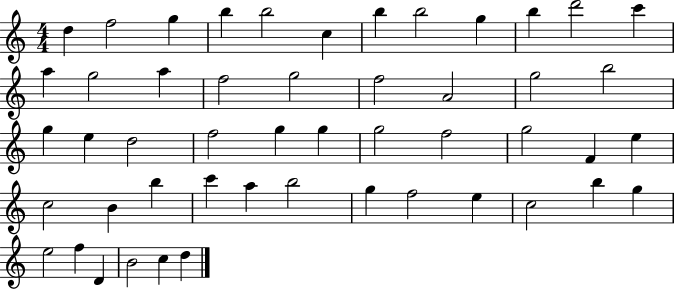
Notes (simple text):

D5/q F5/h G5/q B5/q B5/h C5/q B5/q B5/h G5/q B5/q D6/h C6/q A5/q G5/h A5/q F5/h G5/h F5/h A4/h G5/h B5/h G5/q E5/q D5/h F5/h G5/q G5/q G5/h F5/h G5/h F4/q E5/q C5/h B4/q B5/q C6/q A5/q B5/h G5/q F5/h E5/q C5/h B5/q G5/q E5/h F5/q D4/q B4/h C5/q D5/q